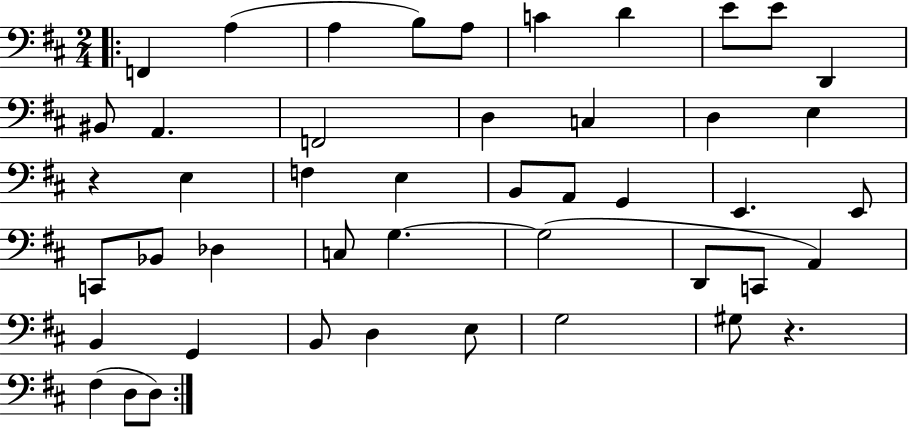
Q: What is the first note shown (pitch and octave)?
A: F2